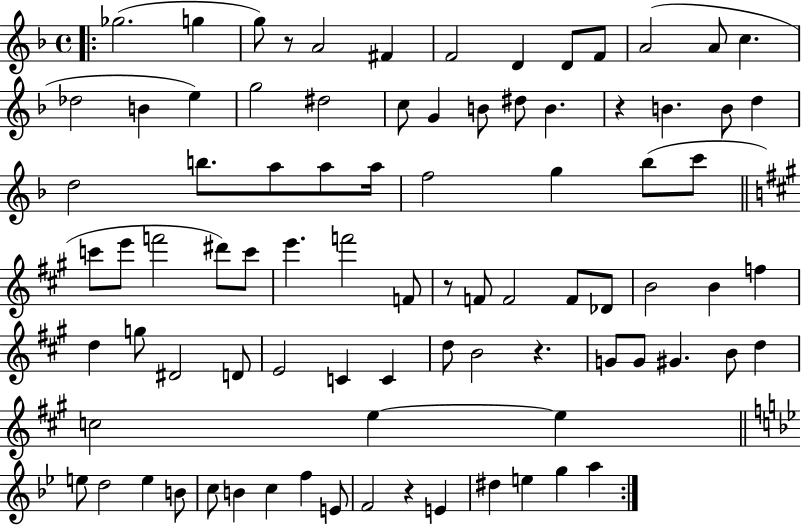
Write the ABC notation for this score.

X:1
T:
M:C
L:1/8
K:F
|: (_g6 =g2 | g) z A4 ^F2 | F4 D2 D F | (A4 A c3 |
_d4 =B2 e2) | g4 ^d4 | c G2 =B ^d =B3 | z2 =B3 =B d2 |
d4 =b3/2 a a a/2 | f4 g2 (b c' ||
K:A
=c' e' =f'4 ^d') =c' | e'3 =f'4 =F | z =F =F4 =F _D | B4 B2 =f2 |
d2 =g ^D4 =D | E4 =C2 =C2 | d B4 z3 | =G =G ^G3 B d2 |
=c4 e2- e2 ||
K:Gm
=e d4 =e2 =B | c =B2 c2 f2 =E | F4 z2 =E2 | ^d2 =e2 g2 a2 :|